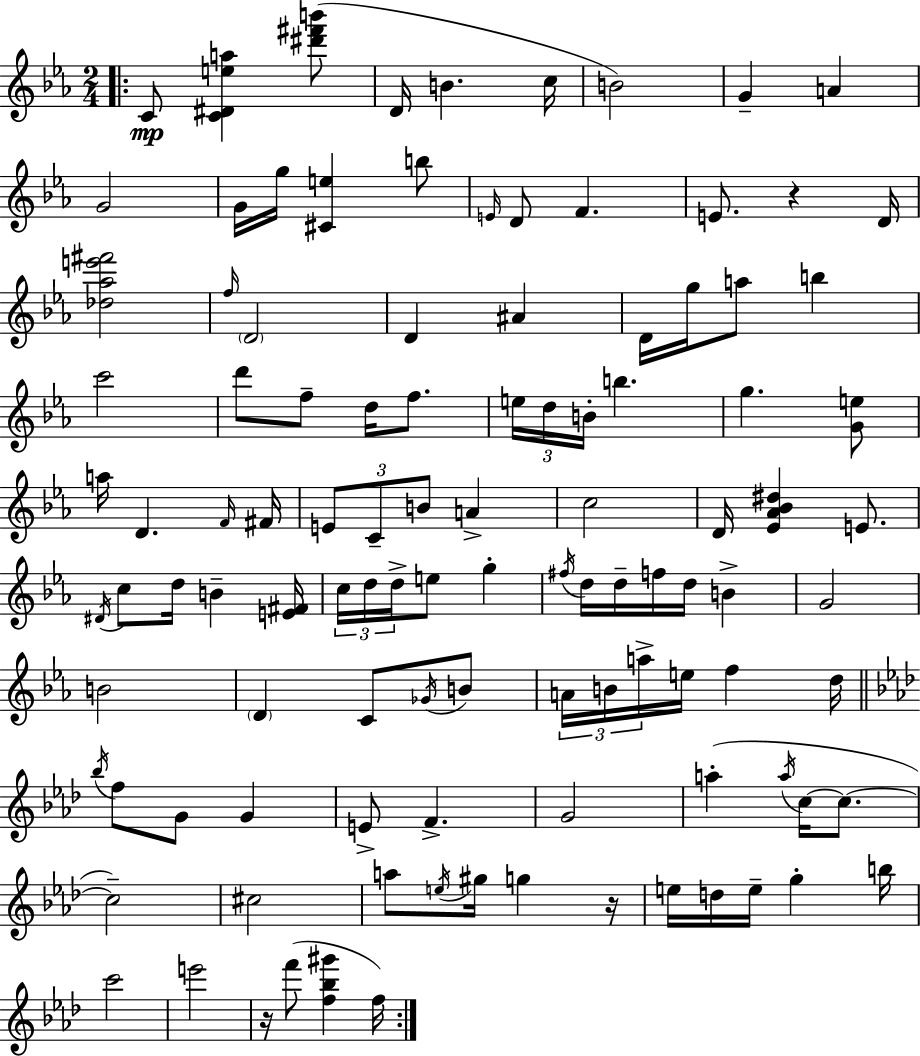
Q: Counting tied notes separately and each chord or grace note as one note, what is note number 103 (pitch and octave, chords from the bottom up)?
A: E6